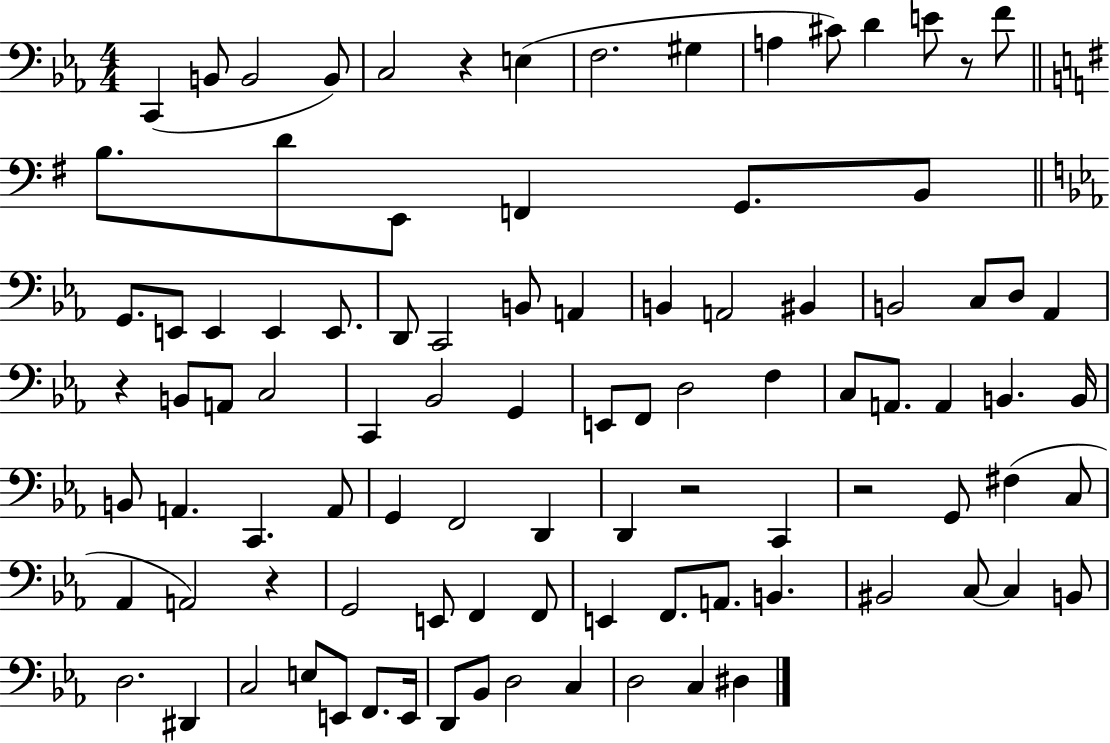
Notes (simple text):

C2/q B2/e B2/h B2/e C3/h R/q E3/q F3/h. G#3/q A3/q C#4/e D4/q E4/e R/e F4/e B3/e. D4/e E2/e F2/q G2/e. B2/e G2/e. E2/e E2/q E2/q E2/e. D2/e C2/h B2/e A2/q B2/q A2/h B#2/q B2/h C3/e D3/e Ab2/q R/q B2/e A2/e C3/h C2/q Bb2/h G2/q E2/e F2/e D3/h F3/q C3/e A2/e. A2/q B2/q. B2/s B2/e A2/q. C2/q. A2/e G2/q F2/h D2/q D2/q R/h C2/q R/h G2/e F#3/q C3/e Ab2/q A2/h R/q G2/h E2/e F2/q F2/e E2/q F2/e. A2/e. B2/q. B#2/h C3/e C3/q B2/e D3/h. D#2/q C3/h E3/e E2/e F2/e. E2/s D2/e Bb2/e D3/h C3/q D3/h C3/q D#3/q